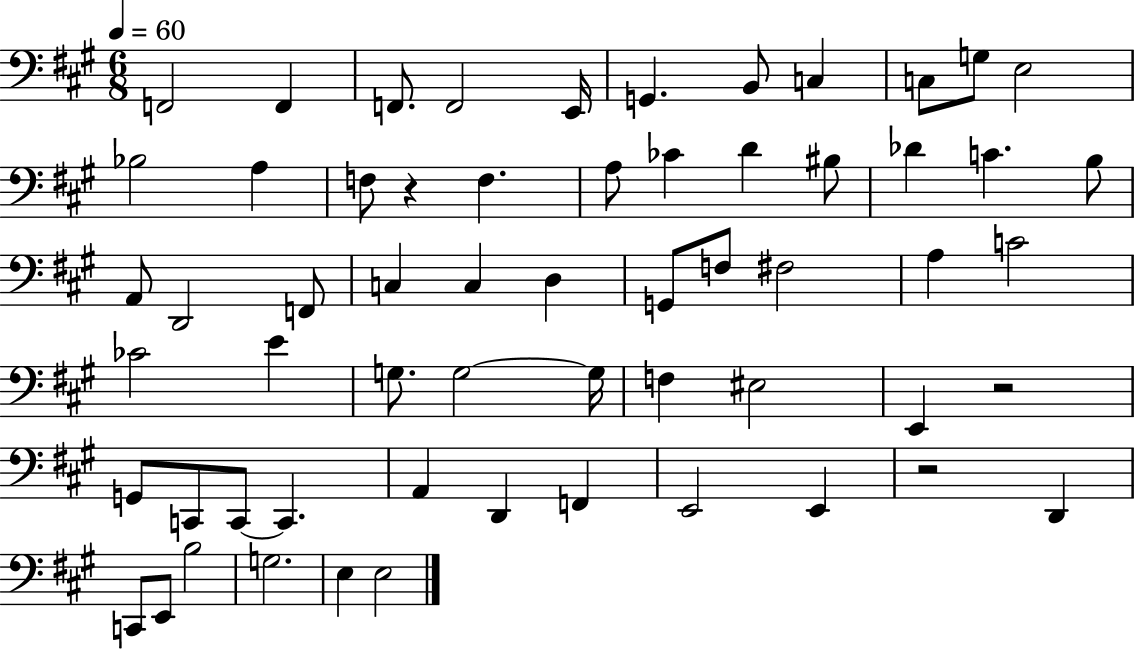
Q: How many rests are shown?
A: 3